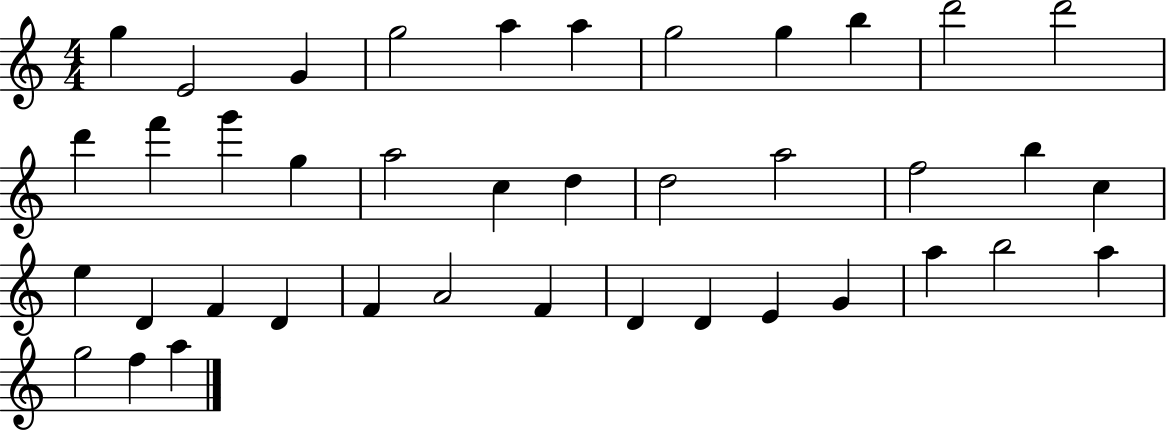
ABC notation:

X:1
T:
M:4/4
L:1/8
K:C
g2 E4 G2 | g4 a2 a2 | g4 g2 b2 | d'4 d'4 |
d'2 f'2 g'2 g2 | a4 c2 d2 | d4 a4 | f4 b2 c2 |
e2 D2 F2 D2 | F2 A4 F2 | D2 D2 E2 G2 | a2 b4 a2 |
g4 f2 a2 |]